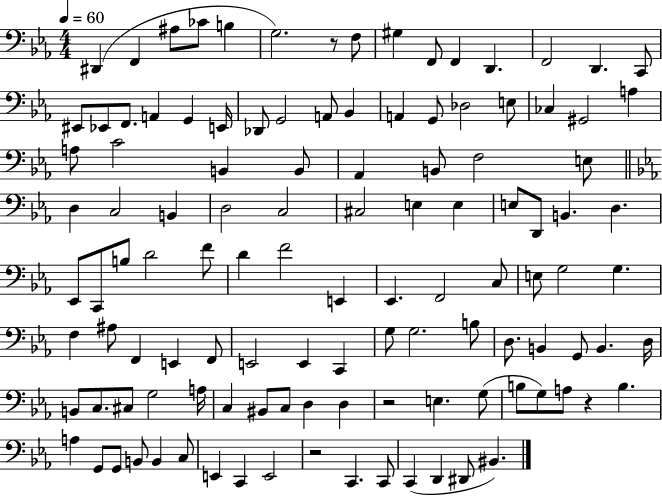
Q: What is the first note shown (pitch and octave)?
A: D#2